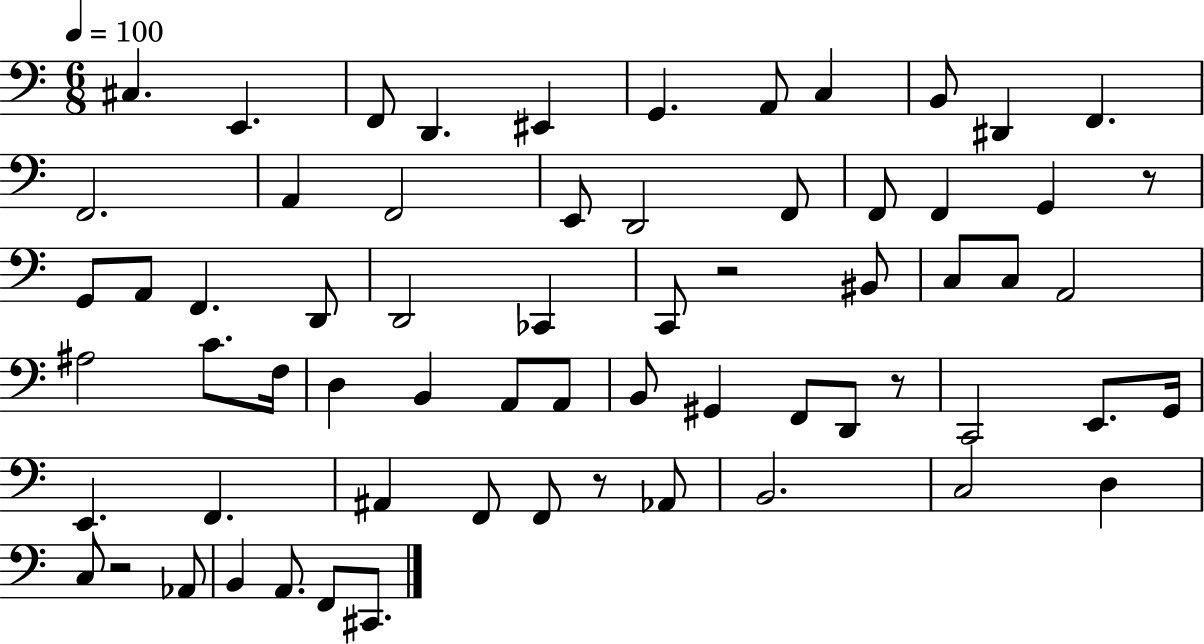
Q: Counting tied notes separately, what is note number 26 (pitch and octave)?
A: Cb2